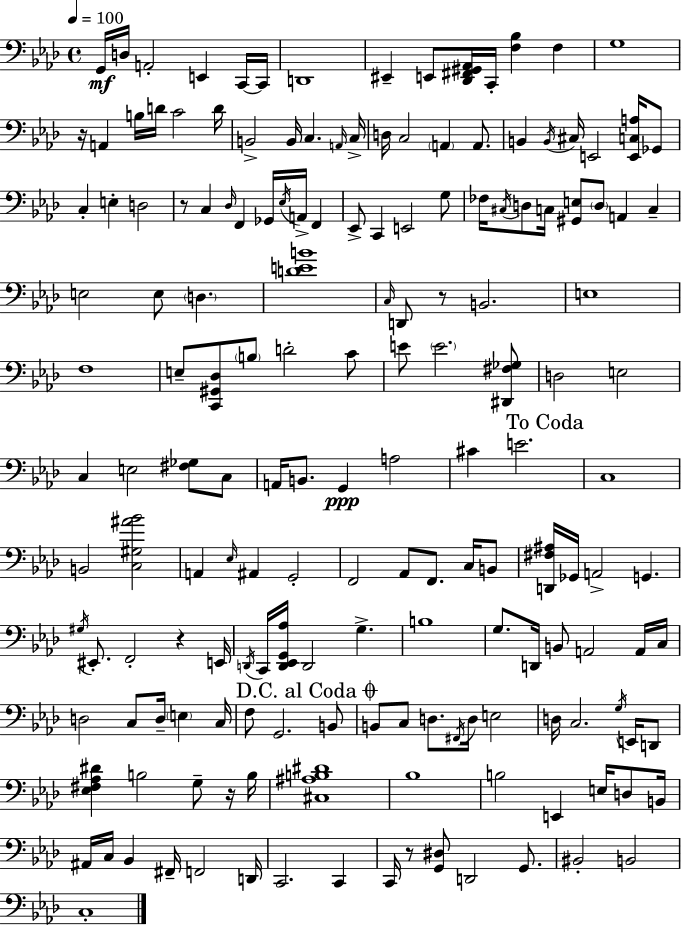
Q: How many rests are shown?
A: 6